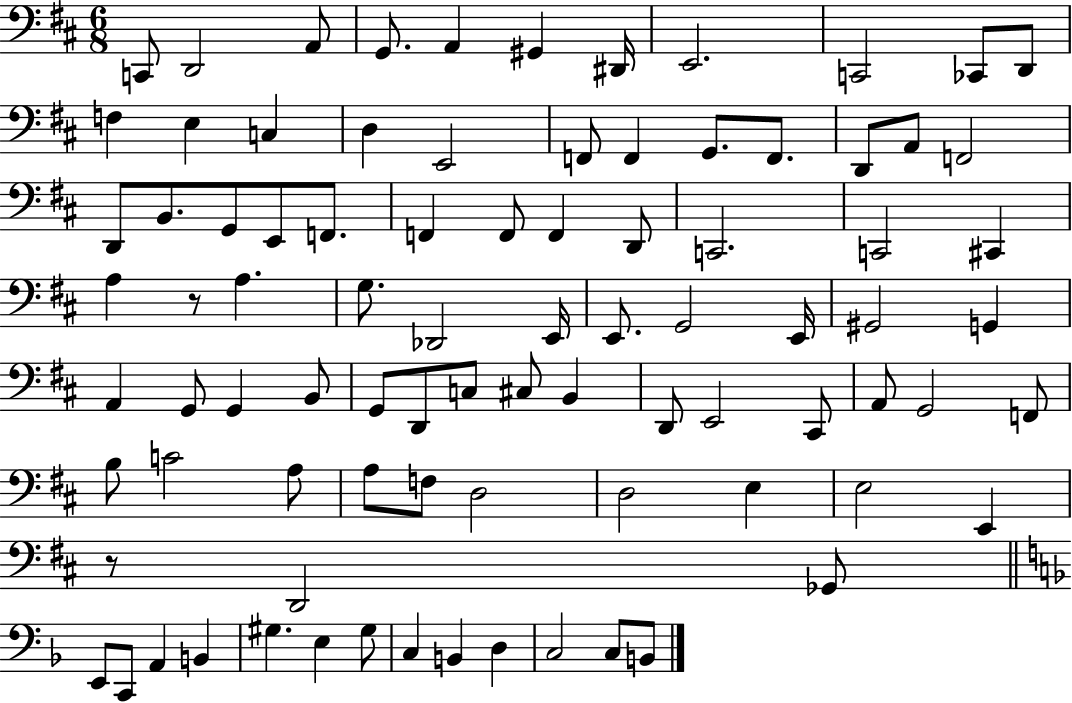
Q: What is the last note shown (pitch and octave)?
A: B2